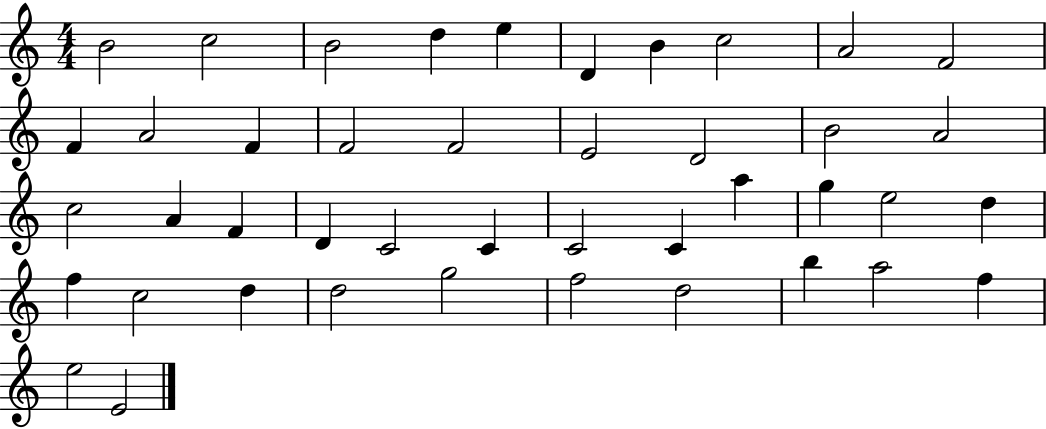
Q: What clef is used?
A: treble